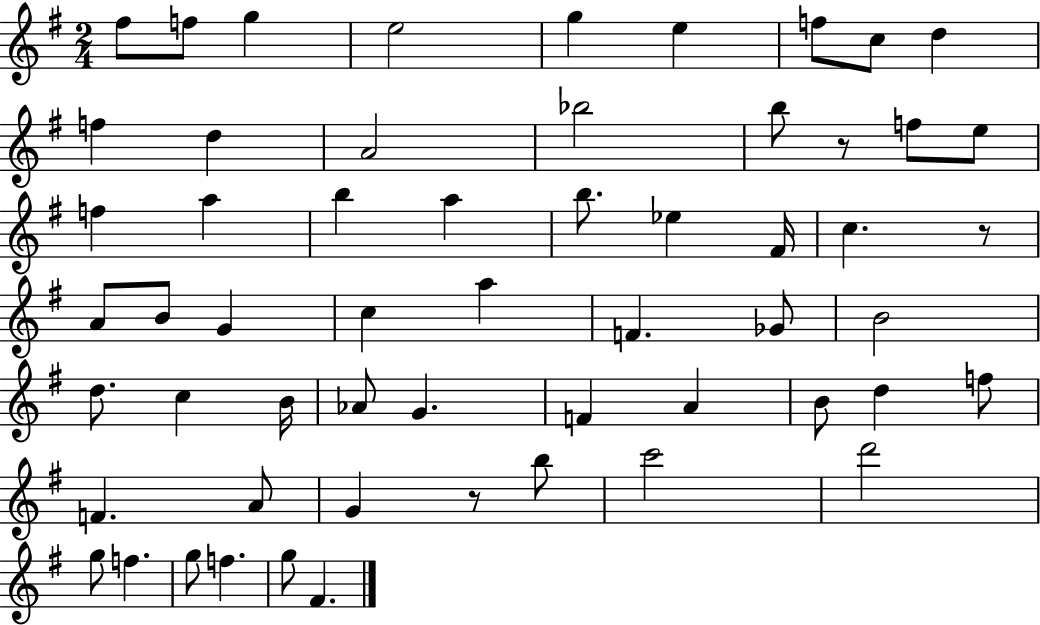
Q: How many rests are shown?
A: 3